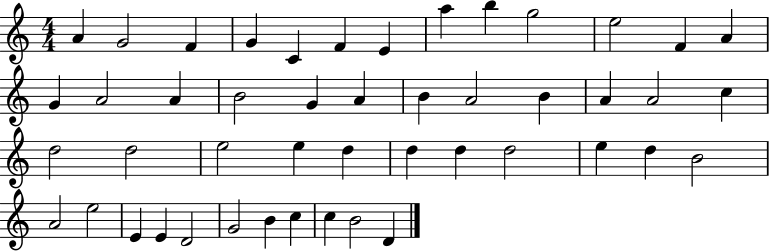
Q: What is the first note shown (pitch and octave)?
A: A4